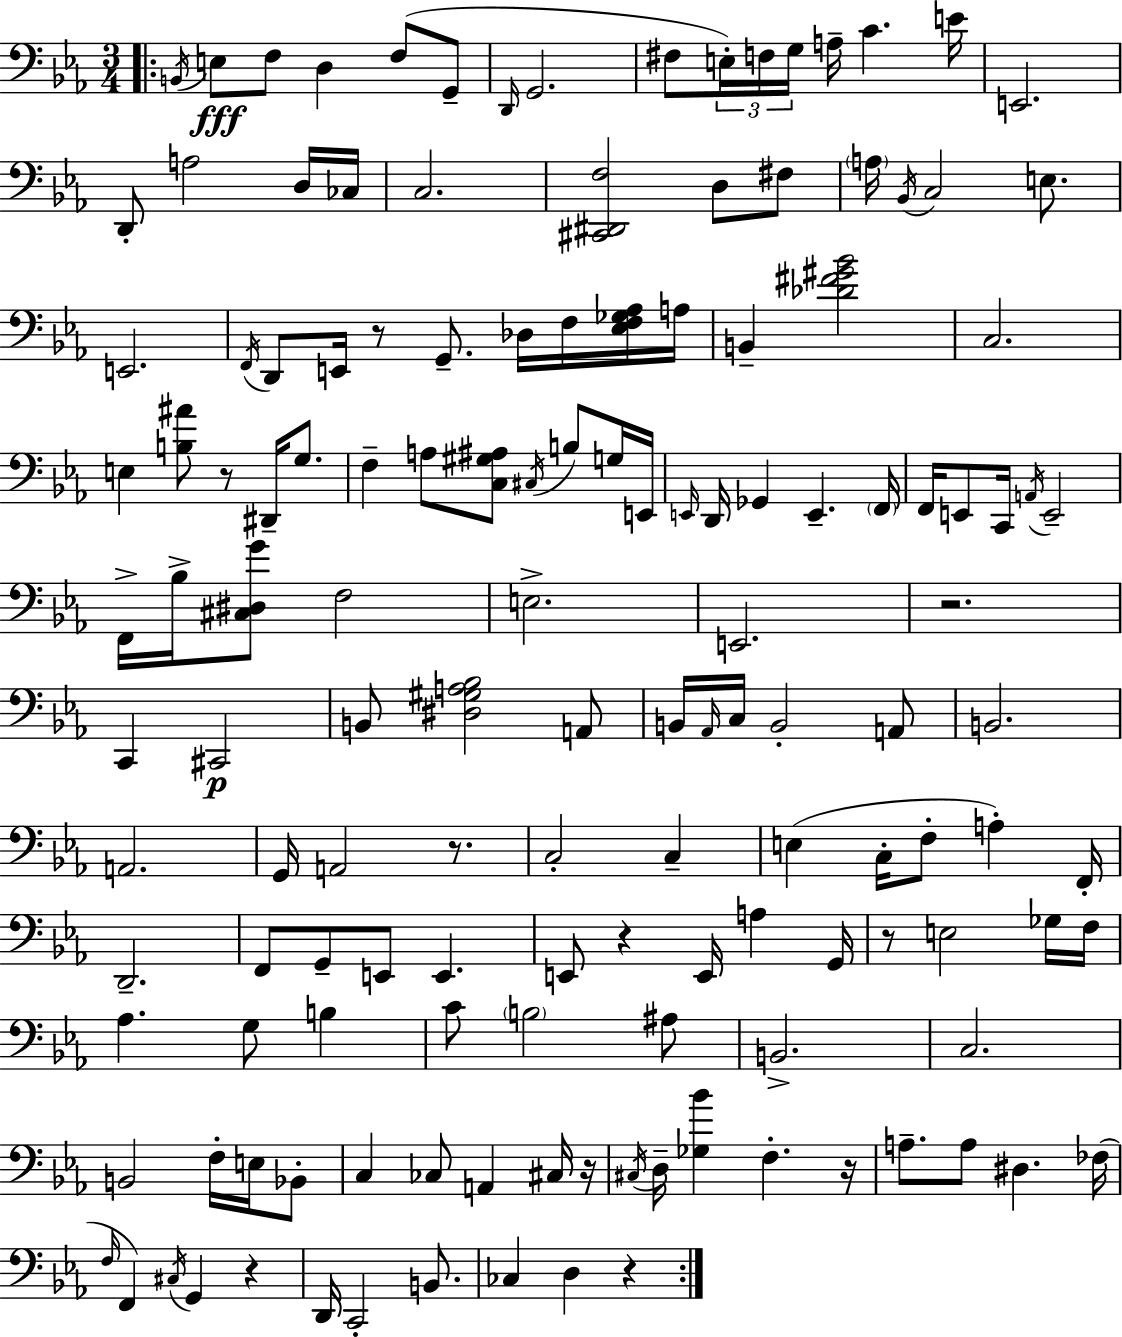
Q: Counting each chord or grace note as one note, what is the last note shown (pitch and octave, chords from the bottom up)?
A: D3